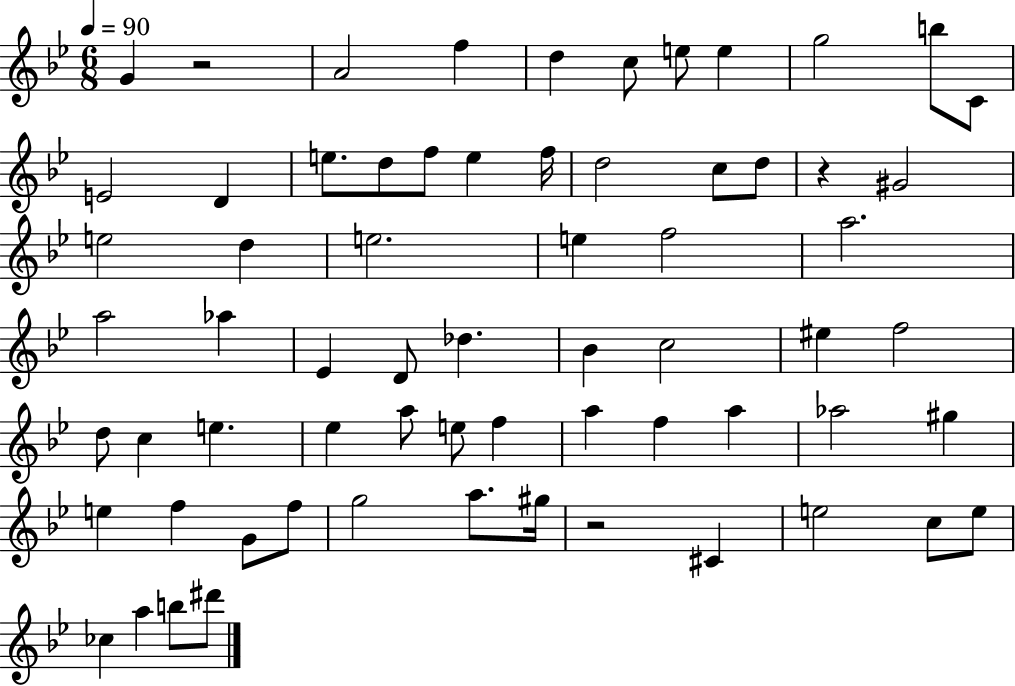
{
  \clef treble
  \numericTimeSignature
  \time 6/8
  \key bes \major
  \tempo 4 = 90
  g'4 r2 | a'2 f''4 | d''4 c''8 e''8 e''4 | g''2 b''8 c'8 | \break e'2 d'4 | e''8. d''8 f''8 e''4 f''16 | d''2 c''8 d''8 | r4 gis'2 | \break e''2 d''4 | e''2. | e''4 f''2 | a''2. | \break a''2 aes''4 | ees'4 d'8 des''4. | bes'4 c''2 | eis''4 f''2 | \break d''8 c''4 e''4. | ees''4 a''8 e''8 f''4 | a''4 f''4 a''4 | aes''2 gis''4 | \break e''4 f''4 g'8 f''8 | g''2 a''8. gis''16 | r2 cis'4 | e''2 c''8 e''8 | \break ces''4 a''4 b''8 dis'''8 | \bar "|."
}